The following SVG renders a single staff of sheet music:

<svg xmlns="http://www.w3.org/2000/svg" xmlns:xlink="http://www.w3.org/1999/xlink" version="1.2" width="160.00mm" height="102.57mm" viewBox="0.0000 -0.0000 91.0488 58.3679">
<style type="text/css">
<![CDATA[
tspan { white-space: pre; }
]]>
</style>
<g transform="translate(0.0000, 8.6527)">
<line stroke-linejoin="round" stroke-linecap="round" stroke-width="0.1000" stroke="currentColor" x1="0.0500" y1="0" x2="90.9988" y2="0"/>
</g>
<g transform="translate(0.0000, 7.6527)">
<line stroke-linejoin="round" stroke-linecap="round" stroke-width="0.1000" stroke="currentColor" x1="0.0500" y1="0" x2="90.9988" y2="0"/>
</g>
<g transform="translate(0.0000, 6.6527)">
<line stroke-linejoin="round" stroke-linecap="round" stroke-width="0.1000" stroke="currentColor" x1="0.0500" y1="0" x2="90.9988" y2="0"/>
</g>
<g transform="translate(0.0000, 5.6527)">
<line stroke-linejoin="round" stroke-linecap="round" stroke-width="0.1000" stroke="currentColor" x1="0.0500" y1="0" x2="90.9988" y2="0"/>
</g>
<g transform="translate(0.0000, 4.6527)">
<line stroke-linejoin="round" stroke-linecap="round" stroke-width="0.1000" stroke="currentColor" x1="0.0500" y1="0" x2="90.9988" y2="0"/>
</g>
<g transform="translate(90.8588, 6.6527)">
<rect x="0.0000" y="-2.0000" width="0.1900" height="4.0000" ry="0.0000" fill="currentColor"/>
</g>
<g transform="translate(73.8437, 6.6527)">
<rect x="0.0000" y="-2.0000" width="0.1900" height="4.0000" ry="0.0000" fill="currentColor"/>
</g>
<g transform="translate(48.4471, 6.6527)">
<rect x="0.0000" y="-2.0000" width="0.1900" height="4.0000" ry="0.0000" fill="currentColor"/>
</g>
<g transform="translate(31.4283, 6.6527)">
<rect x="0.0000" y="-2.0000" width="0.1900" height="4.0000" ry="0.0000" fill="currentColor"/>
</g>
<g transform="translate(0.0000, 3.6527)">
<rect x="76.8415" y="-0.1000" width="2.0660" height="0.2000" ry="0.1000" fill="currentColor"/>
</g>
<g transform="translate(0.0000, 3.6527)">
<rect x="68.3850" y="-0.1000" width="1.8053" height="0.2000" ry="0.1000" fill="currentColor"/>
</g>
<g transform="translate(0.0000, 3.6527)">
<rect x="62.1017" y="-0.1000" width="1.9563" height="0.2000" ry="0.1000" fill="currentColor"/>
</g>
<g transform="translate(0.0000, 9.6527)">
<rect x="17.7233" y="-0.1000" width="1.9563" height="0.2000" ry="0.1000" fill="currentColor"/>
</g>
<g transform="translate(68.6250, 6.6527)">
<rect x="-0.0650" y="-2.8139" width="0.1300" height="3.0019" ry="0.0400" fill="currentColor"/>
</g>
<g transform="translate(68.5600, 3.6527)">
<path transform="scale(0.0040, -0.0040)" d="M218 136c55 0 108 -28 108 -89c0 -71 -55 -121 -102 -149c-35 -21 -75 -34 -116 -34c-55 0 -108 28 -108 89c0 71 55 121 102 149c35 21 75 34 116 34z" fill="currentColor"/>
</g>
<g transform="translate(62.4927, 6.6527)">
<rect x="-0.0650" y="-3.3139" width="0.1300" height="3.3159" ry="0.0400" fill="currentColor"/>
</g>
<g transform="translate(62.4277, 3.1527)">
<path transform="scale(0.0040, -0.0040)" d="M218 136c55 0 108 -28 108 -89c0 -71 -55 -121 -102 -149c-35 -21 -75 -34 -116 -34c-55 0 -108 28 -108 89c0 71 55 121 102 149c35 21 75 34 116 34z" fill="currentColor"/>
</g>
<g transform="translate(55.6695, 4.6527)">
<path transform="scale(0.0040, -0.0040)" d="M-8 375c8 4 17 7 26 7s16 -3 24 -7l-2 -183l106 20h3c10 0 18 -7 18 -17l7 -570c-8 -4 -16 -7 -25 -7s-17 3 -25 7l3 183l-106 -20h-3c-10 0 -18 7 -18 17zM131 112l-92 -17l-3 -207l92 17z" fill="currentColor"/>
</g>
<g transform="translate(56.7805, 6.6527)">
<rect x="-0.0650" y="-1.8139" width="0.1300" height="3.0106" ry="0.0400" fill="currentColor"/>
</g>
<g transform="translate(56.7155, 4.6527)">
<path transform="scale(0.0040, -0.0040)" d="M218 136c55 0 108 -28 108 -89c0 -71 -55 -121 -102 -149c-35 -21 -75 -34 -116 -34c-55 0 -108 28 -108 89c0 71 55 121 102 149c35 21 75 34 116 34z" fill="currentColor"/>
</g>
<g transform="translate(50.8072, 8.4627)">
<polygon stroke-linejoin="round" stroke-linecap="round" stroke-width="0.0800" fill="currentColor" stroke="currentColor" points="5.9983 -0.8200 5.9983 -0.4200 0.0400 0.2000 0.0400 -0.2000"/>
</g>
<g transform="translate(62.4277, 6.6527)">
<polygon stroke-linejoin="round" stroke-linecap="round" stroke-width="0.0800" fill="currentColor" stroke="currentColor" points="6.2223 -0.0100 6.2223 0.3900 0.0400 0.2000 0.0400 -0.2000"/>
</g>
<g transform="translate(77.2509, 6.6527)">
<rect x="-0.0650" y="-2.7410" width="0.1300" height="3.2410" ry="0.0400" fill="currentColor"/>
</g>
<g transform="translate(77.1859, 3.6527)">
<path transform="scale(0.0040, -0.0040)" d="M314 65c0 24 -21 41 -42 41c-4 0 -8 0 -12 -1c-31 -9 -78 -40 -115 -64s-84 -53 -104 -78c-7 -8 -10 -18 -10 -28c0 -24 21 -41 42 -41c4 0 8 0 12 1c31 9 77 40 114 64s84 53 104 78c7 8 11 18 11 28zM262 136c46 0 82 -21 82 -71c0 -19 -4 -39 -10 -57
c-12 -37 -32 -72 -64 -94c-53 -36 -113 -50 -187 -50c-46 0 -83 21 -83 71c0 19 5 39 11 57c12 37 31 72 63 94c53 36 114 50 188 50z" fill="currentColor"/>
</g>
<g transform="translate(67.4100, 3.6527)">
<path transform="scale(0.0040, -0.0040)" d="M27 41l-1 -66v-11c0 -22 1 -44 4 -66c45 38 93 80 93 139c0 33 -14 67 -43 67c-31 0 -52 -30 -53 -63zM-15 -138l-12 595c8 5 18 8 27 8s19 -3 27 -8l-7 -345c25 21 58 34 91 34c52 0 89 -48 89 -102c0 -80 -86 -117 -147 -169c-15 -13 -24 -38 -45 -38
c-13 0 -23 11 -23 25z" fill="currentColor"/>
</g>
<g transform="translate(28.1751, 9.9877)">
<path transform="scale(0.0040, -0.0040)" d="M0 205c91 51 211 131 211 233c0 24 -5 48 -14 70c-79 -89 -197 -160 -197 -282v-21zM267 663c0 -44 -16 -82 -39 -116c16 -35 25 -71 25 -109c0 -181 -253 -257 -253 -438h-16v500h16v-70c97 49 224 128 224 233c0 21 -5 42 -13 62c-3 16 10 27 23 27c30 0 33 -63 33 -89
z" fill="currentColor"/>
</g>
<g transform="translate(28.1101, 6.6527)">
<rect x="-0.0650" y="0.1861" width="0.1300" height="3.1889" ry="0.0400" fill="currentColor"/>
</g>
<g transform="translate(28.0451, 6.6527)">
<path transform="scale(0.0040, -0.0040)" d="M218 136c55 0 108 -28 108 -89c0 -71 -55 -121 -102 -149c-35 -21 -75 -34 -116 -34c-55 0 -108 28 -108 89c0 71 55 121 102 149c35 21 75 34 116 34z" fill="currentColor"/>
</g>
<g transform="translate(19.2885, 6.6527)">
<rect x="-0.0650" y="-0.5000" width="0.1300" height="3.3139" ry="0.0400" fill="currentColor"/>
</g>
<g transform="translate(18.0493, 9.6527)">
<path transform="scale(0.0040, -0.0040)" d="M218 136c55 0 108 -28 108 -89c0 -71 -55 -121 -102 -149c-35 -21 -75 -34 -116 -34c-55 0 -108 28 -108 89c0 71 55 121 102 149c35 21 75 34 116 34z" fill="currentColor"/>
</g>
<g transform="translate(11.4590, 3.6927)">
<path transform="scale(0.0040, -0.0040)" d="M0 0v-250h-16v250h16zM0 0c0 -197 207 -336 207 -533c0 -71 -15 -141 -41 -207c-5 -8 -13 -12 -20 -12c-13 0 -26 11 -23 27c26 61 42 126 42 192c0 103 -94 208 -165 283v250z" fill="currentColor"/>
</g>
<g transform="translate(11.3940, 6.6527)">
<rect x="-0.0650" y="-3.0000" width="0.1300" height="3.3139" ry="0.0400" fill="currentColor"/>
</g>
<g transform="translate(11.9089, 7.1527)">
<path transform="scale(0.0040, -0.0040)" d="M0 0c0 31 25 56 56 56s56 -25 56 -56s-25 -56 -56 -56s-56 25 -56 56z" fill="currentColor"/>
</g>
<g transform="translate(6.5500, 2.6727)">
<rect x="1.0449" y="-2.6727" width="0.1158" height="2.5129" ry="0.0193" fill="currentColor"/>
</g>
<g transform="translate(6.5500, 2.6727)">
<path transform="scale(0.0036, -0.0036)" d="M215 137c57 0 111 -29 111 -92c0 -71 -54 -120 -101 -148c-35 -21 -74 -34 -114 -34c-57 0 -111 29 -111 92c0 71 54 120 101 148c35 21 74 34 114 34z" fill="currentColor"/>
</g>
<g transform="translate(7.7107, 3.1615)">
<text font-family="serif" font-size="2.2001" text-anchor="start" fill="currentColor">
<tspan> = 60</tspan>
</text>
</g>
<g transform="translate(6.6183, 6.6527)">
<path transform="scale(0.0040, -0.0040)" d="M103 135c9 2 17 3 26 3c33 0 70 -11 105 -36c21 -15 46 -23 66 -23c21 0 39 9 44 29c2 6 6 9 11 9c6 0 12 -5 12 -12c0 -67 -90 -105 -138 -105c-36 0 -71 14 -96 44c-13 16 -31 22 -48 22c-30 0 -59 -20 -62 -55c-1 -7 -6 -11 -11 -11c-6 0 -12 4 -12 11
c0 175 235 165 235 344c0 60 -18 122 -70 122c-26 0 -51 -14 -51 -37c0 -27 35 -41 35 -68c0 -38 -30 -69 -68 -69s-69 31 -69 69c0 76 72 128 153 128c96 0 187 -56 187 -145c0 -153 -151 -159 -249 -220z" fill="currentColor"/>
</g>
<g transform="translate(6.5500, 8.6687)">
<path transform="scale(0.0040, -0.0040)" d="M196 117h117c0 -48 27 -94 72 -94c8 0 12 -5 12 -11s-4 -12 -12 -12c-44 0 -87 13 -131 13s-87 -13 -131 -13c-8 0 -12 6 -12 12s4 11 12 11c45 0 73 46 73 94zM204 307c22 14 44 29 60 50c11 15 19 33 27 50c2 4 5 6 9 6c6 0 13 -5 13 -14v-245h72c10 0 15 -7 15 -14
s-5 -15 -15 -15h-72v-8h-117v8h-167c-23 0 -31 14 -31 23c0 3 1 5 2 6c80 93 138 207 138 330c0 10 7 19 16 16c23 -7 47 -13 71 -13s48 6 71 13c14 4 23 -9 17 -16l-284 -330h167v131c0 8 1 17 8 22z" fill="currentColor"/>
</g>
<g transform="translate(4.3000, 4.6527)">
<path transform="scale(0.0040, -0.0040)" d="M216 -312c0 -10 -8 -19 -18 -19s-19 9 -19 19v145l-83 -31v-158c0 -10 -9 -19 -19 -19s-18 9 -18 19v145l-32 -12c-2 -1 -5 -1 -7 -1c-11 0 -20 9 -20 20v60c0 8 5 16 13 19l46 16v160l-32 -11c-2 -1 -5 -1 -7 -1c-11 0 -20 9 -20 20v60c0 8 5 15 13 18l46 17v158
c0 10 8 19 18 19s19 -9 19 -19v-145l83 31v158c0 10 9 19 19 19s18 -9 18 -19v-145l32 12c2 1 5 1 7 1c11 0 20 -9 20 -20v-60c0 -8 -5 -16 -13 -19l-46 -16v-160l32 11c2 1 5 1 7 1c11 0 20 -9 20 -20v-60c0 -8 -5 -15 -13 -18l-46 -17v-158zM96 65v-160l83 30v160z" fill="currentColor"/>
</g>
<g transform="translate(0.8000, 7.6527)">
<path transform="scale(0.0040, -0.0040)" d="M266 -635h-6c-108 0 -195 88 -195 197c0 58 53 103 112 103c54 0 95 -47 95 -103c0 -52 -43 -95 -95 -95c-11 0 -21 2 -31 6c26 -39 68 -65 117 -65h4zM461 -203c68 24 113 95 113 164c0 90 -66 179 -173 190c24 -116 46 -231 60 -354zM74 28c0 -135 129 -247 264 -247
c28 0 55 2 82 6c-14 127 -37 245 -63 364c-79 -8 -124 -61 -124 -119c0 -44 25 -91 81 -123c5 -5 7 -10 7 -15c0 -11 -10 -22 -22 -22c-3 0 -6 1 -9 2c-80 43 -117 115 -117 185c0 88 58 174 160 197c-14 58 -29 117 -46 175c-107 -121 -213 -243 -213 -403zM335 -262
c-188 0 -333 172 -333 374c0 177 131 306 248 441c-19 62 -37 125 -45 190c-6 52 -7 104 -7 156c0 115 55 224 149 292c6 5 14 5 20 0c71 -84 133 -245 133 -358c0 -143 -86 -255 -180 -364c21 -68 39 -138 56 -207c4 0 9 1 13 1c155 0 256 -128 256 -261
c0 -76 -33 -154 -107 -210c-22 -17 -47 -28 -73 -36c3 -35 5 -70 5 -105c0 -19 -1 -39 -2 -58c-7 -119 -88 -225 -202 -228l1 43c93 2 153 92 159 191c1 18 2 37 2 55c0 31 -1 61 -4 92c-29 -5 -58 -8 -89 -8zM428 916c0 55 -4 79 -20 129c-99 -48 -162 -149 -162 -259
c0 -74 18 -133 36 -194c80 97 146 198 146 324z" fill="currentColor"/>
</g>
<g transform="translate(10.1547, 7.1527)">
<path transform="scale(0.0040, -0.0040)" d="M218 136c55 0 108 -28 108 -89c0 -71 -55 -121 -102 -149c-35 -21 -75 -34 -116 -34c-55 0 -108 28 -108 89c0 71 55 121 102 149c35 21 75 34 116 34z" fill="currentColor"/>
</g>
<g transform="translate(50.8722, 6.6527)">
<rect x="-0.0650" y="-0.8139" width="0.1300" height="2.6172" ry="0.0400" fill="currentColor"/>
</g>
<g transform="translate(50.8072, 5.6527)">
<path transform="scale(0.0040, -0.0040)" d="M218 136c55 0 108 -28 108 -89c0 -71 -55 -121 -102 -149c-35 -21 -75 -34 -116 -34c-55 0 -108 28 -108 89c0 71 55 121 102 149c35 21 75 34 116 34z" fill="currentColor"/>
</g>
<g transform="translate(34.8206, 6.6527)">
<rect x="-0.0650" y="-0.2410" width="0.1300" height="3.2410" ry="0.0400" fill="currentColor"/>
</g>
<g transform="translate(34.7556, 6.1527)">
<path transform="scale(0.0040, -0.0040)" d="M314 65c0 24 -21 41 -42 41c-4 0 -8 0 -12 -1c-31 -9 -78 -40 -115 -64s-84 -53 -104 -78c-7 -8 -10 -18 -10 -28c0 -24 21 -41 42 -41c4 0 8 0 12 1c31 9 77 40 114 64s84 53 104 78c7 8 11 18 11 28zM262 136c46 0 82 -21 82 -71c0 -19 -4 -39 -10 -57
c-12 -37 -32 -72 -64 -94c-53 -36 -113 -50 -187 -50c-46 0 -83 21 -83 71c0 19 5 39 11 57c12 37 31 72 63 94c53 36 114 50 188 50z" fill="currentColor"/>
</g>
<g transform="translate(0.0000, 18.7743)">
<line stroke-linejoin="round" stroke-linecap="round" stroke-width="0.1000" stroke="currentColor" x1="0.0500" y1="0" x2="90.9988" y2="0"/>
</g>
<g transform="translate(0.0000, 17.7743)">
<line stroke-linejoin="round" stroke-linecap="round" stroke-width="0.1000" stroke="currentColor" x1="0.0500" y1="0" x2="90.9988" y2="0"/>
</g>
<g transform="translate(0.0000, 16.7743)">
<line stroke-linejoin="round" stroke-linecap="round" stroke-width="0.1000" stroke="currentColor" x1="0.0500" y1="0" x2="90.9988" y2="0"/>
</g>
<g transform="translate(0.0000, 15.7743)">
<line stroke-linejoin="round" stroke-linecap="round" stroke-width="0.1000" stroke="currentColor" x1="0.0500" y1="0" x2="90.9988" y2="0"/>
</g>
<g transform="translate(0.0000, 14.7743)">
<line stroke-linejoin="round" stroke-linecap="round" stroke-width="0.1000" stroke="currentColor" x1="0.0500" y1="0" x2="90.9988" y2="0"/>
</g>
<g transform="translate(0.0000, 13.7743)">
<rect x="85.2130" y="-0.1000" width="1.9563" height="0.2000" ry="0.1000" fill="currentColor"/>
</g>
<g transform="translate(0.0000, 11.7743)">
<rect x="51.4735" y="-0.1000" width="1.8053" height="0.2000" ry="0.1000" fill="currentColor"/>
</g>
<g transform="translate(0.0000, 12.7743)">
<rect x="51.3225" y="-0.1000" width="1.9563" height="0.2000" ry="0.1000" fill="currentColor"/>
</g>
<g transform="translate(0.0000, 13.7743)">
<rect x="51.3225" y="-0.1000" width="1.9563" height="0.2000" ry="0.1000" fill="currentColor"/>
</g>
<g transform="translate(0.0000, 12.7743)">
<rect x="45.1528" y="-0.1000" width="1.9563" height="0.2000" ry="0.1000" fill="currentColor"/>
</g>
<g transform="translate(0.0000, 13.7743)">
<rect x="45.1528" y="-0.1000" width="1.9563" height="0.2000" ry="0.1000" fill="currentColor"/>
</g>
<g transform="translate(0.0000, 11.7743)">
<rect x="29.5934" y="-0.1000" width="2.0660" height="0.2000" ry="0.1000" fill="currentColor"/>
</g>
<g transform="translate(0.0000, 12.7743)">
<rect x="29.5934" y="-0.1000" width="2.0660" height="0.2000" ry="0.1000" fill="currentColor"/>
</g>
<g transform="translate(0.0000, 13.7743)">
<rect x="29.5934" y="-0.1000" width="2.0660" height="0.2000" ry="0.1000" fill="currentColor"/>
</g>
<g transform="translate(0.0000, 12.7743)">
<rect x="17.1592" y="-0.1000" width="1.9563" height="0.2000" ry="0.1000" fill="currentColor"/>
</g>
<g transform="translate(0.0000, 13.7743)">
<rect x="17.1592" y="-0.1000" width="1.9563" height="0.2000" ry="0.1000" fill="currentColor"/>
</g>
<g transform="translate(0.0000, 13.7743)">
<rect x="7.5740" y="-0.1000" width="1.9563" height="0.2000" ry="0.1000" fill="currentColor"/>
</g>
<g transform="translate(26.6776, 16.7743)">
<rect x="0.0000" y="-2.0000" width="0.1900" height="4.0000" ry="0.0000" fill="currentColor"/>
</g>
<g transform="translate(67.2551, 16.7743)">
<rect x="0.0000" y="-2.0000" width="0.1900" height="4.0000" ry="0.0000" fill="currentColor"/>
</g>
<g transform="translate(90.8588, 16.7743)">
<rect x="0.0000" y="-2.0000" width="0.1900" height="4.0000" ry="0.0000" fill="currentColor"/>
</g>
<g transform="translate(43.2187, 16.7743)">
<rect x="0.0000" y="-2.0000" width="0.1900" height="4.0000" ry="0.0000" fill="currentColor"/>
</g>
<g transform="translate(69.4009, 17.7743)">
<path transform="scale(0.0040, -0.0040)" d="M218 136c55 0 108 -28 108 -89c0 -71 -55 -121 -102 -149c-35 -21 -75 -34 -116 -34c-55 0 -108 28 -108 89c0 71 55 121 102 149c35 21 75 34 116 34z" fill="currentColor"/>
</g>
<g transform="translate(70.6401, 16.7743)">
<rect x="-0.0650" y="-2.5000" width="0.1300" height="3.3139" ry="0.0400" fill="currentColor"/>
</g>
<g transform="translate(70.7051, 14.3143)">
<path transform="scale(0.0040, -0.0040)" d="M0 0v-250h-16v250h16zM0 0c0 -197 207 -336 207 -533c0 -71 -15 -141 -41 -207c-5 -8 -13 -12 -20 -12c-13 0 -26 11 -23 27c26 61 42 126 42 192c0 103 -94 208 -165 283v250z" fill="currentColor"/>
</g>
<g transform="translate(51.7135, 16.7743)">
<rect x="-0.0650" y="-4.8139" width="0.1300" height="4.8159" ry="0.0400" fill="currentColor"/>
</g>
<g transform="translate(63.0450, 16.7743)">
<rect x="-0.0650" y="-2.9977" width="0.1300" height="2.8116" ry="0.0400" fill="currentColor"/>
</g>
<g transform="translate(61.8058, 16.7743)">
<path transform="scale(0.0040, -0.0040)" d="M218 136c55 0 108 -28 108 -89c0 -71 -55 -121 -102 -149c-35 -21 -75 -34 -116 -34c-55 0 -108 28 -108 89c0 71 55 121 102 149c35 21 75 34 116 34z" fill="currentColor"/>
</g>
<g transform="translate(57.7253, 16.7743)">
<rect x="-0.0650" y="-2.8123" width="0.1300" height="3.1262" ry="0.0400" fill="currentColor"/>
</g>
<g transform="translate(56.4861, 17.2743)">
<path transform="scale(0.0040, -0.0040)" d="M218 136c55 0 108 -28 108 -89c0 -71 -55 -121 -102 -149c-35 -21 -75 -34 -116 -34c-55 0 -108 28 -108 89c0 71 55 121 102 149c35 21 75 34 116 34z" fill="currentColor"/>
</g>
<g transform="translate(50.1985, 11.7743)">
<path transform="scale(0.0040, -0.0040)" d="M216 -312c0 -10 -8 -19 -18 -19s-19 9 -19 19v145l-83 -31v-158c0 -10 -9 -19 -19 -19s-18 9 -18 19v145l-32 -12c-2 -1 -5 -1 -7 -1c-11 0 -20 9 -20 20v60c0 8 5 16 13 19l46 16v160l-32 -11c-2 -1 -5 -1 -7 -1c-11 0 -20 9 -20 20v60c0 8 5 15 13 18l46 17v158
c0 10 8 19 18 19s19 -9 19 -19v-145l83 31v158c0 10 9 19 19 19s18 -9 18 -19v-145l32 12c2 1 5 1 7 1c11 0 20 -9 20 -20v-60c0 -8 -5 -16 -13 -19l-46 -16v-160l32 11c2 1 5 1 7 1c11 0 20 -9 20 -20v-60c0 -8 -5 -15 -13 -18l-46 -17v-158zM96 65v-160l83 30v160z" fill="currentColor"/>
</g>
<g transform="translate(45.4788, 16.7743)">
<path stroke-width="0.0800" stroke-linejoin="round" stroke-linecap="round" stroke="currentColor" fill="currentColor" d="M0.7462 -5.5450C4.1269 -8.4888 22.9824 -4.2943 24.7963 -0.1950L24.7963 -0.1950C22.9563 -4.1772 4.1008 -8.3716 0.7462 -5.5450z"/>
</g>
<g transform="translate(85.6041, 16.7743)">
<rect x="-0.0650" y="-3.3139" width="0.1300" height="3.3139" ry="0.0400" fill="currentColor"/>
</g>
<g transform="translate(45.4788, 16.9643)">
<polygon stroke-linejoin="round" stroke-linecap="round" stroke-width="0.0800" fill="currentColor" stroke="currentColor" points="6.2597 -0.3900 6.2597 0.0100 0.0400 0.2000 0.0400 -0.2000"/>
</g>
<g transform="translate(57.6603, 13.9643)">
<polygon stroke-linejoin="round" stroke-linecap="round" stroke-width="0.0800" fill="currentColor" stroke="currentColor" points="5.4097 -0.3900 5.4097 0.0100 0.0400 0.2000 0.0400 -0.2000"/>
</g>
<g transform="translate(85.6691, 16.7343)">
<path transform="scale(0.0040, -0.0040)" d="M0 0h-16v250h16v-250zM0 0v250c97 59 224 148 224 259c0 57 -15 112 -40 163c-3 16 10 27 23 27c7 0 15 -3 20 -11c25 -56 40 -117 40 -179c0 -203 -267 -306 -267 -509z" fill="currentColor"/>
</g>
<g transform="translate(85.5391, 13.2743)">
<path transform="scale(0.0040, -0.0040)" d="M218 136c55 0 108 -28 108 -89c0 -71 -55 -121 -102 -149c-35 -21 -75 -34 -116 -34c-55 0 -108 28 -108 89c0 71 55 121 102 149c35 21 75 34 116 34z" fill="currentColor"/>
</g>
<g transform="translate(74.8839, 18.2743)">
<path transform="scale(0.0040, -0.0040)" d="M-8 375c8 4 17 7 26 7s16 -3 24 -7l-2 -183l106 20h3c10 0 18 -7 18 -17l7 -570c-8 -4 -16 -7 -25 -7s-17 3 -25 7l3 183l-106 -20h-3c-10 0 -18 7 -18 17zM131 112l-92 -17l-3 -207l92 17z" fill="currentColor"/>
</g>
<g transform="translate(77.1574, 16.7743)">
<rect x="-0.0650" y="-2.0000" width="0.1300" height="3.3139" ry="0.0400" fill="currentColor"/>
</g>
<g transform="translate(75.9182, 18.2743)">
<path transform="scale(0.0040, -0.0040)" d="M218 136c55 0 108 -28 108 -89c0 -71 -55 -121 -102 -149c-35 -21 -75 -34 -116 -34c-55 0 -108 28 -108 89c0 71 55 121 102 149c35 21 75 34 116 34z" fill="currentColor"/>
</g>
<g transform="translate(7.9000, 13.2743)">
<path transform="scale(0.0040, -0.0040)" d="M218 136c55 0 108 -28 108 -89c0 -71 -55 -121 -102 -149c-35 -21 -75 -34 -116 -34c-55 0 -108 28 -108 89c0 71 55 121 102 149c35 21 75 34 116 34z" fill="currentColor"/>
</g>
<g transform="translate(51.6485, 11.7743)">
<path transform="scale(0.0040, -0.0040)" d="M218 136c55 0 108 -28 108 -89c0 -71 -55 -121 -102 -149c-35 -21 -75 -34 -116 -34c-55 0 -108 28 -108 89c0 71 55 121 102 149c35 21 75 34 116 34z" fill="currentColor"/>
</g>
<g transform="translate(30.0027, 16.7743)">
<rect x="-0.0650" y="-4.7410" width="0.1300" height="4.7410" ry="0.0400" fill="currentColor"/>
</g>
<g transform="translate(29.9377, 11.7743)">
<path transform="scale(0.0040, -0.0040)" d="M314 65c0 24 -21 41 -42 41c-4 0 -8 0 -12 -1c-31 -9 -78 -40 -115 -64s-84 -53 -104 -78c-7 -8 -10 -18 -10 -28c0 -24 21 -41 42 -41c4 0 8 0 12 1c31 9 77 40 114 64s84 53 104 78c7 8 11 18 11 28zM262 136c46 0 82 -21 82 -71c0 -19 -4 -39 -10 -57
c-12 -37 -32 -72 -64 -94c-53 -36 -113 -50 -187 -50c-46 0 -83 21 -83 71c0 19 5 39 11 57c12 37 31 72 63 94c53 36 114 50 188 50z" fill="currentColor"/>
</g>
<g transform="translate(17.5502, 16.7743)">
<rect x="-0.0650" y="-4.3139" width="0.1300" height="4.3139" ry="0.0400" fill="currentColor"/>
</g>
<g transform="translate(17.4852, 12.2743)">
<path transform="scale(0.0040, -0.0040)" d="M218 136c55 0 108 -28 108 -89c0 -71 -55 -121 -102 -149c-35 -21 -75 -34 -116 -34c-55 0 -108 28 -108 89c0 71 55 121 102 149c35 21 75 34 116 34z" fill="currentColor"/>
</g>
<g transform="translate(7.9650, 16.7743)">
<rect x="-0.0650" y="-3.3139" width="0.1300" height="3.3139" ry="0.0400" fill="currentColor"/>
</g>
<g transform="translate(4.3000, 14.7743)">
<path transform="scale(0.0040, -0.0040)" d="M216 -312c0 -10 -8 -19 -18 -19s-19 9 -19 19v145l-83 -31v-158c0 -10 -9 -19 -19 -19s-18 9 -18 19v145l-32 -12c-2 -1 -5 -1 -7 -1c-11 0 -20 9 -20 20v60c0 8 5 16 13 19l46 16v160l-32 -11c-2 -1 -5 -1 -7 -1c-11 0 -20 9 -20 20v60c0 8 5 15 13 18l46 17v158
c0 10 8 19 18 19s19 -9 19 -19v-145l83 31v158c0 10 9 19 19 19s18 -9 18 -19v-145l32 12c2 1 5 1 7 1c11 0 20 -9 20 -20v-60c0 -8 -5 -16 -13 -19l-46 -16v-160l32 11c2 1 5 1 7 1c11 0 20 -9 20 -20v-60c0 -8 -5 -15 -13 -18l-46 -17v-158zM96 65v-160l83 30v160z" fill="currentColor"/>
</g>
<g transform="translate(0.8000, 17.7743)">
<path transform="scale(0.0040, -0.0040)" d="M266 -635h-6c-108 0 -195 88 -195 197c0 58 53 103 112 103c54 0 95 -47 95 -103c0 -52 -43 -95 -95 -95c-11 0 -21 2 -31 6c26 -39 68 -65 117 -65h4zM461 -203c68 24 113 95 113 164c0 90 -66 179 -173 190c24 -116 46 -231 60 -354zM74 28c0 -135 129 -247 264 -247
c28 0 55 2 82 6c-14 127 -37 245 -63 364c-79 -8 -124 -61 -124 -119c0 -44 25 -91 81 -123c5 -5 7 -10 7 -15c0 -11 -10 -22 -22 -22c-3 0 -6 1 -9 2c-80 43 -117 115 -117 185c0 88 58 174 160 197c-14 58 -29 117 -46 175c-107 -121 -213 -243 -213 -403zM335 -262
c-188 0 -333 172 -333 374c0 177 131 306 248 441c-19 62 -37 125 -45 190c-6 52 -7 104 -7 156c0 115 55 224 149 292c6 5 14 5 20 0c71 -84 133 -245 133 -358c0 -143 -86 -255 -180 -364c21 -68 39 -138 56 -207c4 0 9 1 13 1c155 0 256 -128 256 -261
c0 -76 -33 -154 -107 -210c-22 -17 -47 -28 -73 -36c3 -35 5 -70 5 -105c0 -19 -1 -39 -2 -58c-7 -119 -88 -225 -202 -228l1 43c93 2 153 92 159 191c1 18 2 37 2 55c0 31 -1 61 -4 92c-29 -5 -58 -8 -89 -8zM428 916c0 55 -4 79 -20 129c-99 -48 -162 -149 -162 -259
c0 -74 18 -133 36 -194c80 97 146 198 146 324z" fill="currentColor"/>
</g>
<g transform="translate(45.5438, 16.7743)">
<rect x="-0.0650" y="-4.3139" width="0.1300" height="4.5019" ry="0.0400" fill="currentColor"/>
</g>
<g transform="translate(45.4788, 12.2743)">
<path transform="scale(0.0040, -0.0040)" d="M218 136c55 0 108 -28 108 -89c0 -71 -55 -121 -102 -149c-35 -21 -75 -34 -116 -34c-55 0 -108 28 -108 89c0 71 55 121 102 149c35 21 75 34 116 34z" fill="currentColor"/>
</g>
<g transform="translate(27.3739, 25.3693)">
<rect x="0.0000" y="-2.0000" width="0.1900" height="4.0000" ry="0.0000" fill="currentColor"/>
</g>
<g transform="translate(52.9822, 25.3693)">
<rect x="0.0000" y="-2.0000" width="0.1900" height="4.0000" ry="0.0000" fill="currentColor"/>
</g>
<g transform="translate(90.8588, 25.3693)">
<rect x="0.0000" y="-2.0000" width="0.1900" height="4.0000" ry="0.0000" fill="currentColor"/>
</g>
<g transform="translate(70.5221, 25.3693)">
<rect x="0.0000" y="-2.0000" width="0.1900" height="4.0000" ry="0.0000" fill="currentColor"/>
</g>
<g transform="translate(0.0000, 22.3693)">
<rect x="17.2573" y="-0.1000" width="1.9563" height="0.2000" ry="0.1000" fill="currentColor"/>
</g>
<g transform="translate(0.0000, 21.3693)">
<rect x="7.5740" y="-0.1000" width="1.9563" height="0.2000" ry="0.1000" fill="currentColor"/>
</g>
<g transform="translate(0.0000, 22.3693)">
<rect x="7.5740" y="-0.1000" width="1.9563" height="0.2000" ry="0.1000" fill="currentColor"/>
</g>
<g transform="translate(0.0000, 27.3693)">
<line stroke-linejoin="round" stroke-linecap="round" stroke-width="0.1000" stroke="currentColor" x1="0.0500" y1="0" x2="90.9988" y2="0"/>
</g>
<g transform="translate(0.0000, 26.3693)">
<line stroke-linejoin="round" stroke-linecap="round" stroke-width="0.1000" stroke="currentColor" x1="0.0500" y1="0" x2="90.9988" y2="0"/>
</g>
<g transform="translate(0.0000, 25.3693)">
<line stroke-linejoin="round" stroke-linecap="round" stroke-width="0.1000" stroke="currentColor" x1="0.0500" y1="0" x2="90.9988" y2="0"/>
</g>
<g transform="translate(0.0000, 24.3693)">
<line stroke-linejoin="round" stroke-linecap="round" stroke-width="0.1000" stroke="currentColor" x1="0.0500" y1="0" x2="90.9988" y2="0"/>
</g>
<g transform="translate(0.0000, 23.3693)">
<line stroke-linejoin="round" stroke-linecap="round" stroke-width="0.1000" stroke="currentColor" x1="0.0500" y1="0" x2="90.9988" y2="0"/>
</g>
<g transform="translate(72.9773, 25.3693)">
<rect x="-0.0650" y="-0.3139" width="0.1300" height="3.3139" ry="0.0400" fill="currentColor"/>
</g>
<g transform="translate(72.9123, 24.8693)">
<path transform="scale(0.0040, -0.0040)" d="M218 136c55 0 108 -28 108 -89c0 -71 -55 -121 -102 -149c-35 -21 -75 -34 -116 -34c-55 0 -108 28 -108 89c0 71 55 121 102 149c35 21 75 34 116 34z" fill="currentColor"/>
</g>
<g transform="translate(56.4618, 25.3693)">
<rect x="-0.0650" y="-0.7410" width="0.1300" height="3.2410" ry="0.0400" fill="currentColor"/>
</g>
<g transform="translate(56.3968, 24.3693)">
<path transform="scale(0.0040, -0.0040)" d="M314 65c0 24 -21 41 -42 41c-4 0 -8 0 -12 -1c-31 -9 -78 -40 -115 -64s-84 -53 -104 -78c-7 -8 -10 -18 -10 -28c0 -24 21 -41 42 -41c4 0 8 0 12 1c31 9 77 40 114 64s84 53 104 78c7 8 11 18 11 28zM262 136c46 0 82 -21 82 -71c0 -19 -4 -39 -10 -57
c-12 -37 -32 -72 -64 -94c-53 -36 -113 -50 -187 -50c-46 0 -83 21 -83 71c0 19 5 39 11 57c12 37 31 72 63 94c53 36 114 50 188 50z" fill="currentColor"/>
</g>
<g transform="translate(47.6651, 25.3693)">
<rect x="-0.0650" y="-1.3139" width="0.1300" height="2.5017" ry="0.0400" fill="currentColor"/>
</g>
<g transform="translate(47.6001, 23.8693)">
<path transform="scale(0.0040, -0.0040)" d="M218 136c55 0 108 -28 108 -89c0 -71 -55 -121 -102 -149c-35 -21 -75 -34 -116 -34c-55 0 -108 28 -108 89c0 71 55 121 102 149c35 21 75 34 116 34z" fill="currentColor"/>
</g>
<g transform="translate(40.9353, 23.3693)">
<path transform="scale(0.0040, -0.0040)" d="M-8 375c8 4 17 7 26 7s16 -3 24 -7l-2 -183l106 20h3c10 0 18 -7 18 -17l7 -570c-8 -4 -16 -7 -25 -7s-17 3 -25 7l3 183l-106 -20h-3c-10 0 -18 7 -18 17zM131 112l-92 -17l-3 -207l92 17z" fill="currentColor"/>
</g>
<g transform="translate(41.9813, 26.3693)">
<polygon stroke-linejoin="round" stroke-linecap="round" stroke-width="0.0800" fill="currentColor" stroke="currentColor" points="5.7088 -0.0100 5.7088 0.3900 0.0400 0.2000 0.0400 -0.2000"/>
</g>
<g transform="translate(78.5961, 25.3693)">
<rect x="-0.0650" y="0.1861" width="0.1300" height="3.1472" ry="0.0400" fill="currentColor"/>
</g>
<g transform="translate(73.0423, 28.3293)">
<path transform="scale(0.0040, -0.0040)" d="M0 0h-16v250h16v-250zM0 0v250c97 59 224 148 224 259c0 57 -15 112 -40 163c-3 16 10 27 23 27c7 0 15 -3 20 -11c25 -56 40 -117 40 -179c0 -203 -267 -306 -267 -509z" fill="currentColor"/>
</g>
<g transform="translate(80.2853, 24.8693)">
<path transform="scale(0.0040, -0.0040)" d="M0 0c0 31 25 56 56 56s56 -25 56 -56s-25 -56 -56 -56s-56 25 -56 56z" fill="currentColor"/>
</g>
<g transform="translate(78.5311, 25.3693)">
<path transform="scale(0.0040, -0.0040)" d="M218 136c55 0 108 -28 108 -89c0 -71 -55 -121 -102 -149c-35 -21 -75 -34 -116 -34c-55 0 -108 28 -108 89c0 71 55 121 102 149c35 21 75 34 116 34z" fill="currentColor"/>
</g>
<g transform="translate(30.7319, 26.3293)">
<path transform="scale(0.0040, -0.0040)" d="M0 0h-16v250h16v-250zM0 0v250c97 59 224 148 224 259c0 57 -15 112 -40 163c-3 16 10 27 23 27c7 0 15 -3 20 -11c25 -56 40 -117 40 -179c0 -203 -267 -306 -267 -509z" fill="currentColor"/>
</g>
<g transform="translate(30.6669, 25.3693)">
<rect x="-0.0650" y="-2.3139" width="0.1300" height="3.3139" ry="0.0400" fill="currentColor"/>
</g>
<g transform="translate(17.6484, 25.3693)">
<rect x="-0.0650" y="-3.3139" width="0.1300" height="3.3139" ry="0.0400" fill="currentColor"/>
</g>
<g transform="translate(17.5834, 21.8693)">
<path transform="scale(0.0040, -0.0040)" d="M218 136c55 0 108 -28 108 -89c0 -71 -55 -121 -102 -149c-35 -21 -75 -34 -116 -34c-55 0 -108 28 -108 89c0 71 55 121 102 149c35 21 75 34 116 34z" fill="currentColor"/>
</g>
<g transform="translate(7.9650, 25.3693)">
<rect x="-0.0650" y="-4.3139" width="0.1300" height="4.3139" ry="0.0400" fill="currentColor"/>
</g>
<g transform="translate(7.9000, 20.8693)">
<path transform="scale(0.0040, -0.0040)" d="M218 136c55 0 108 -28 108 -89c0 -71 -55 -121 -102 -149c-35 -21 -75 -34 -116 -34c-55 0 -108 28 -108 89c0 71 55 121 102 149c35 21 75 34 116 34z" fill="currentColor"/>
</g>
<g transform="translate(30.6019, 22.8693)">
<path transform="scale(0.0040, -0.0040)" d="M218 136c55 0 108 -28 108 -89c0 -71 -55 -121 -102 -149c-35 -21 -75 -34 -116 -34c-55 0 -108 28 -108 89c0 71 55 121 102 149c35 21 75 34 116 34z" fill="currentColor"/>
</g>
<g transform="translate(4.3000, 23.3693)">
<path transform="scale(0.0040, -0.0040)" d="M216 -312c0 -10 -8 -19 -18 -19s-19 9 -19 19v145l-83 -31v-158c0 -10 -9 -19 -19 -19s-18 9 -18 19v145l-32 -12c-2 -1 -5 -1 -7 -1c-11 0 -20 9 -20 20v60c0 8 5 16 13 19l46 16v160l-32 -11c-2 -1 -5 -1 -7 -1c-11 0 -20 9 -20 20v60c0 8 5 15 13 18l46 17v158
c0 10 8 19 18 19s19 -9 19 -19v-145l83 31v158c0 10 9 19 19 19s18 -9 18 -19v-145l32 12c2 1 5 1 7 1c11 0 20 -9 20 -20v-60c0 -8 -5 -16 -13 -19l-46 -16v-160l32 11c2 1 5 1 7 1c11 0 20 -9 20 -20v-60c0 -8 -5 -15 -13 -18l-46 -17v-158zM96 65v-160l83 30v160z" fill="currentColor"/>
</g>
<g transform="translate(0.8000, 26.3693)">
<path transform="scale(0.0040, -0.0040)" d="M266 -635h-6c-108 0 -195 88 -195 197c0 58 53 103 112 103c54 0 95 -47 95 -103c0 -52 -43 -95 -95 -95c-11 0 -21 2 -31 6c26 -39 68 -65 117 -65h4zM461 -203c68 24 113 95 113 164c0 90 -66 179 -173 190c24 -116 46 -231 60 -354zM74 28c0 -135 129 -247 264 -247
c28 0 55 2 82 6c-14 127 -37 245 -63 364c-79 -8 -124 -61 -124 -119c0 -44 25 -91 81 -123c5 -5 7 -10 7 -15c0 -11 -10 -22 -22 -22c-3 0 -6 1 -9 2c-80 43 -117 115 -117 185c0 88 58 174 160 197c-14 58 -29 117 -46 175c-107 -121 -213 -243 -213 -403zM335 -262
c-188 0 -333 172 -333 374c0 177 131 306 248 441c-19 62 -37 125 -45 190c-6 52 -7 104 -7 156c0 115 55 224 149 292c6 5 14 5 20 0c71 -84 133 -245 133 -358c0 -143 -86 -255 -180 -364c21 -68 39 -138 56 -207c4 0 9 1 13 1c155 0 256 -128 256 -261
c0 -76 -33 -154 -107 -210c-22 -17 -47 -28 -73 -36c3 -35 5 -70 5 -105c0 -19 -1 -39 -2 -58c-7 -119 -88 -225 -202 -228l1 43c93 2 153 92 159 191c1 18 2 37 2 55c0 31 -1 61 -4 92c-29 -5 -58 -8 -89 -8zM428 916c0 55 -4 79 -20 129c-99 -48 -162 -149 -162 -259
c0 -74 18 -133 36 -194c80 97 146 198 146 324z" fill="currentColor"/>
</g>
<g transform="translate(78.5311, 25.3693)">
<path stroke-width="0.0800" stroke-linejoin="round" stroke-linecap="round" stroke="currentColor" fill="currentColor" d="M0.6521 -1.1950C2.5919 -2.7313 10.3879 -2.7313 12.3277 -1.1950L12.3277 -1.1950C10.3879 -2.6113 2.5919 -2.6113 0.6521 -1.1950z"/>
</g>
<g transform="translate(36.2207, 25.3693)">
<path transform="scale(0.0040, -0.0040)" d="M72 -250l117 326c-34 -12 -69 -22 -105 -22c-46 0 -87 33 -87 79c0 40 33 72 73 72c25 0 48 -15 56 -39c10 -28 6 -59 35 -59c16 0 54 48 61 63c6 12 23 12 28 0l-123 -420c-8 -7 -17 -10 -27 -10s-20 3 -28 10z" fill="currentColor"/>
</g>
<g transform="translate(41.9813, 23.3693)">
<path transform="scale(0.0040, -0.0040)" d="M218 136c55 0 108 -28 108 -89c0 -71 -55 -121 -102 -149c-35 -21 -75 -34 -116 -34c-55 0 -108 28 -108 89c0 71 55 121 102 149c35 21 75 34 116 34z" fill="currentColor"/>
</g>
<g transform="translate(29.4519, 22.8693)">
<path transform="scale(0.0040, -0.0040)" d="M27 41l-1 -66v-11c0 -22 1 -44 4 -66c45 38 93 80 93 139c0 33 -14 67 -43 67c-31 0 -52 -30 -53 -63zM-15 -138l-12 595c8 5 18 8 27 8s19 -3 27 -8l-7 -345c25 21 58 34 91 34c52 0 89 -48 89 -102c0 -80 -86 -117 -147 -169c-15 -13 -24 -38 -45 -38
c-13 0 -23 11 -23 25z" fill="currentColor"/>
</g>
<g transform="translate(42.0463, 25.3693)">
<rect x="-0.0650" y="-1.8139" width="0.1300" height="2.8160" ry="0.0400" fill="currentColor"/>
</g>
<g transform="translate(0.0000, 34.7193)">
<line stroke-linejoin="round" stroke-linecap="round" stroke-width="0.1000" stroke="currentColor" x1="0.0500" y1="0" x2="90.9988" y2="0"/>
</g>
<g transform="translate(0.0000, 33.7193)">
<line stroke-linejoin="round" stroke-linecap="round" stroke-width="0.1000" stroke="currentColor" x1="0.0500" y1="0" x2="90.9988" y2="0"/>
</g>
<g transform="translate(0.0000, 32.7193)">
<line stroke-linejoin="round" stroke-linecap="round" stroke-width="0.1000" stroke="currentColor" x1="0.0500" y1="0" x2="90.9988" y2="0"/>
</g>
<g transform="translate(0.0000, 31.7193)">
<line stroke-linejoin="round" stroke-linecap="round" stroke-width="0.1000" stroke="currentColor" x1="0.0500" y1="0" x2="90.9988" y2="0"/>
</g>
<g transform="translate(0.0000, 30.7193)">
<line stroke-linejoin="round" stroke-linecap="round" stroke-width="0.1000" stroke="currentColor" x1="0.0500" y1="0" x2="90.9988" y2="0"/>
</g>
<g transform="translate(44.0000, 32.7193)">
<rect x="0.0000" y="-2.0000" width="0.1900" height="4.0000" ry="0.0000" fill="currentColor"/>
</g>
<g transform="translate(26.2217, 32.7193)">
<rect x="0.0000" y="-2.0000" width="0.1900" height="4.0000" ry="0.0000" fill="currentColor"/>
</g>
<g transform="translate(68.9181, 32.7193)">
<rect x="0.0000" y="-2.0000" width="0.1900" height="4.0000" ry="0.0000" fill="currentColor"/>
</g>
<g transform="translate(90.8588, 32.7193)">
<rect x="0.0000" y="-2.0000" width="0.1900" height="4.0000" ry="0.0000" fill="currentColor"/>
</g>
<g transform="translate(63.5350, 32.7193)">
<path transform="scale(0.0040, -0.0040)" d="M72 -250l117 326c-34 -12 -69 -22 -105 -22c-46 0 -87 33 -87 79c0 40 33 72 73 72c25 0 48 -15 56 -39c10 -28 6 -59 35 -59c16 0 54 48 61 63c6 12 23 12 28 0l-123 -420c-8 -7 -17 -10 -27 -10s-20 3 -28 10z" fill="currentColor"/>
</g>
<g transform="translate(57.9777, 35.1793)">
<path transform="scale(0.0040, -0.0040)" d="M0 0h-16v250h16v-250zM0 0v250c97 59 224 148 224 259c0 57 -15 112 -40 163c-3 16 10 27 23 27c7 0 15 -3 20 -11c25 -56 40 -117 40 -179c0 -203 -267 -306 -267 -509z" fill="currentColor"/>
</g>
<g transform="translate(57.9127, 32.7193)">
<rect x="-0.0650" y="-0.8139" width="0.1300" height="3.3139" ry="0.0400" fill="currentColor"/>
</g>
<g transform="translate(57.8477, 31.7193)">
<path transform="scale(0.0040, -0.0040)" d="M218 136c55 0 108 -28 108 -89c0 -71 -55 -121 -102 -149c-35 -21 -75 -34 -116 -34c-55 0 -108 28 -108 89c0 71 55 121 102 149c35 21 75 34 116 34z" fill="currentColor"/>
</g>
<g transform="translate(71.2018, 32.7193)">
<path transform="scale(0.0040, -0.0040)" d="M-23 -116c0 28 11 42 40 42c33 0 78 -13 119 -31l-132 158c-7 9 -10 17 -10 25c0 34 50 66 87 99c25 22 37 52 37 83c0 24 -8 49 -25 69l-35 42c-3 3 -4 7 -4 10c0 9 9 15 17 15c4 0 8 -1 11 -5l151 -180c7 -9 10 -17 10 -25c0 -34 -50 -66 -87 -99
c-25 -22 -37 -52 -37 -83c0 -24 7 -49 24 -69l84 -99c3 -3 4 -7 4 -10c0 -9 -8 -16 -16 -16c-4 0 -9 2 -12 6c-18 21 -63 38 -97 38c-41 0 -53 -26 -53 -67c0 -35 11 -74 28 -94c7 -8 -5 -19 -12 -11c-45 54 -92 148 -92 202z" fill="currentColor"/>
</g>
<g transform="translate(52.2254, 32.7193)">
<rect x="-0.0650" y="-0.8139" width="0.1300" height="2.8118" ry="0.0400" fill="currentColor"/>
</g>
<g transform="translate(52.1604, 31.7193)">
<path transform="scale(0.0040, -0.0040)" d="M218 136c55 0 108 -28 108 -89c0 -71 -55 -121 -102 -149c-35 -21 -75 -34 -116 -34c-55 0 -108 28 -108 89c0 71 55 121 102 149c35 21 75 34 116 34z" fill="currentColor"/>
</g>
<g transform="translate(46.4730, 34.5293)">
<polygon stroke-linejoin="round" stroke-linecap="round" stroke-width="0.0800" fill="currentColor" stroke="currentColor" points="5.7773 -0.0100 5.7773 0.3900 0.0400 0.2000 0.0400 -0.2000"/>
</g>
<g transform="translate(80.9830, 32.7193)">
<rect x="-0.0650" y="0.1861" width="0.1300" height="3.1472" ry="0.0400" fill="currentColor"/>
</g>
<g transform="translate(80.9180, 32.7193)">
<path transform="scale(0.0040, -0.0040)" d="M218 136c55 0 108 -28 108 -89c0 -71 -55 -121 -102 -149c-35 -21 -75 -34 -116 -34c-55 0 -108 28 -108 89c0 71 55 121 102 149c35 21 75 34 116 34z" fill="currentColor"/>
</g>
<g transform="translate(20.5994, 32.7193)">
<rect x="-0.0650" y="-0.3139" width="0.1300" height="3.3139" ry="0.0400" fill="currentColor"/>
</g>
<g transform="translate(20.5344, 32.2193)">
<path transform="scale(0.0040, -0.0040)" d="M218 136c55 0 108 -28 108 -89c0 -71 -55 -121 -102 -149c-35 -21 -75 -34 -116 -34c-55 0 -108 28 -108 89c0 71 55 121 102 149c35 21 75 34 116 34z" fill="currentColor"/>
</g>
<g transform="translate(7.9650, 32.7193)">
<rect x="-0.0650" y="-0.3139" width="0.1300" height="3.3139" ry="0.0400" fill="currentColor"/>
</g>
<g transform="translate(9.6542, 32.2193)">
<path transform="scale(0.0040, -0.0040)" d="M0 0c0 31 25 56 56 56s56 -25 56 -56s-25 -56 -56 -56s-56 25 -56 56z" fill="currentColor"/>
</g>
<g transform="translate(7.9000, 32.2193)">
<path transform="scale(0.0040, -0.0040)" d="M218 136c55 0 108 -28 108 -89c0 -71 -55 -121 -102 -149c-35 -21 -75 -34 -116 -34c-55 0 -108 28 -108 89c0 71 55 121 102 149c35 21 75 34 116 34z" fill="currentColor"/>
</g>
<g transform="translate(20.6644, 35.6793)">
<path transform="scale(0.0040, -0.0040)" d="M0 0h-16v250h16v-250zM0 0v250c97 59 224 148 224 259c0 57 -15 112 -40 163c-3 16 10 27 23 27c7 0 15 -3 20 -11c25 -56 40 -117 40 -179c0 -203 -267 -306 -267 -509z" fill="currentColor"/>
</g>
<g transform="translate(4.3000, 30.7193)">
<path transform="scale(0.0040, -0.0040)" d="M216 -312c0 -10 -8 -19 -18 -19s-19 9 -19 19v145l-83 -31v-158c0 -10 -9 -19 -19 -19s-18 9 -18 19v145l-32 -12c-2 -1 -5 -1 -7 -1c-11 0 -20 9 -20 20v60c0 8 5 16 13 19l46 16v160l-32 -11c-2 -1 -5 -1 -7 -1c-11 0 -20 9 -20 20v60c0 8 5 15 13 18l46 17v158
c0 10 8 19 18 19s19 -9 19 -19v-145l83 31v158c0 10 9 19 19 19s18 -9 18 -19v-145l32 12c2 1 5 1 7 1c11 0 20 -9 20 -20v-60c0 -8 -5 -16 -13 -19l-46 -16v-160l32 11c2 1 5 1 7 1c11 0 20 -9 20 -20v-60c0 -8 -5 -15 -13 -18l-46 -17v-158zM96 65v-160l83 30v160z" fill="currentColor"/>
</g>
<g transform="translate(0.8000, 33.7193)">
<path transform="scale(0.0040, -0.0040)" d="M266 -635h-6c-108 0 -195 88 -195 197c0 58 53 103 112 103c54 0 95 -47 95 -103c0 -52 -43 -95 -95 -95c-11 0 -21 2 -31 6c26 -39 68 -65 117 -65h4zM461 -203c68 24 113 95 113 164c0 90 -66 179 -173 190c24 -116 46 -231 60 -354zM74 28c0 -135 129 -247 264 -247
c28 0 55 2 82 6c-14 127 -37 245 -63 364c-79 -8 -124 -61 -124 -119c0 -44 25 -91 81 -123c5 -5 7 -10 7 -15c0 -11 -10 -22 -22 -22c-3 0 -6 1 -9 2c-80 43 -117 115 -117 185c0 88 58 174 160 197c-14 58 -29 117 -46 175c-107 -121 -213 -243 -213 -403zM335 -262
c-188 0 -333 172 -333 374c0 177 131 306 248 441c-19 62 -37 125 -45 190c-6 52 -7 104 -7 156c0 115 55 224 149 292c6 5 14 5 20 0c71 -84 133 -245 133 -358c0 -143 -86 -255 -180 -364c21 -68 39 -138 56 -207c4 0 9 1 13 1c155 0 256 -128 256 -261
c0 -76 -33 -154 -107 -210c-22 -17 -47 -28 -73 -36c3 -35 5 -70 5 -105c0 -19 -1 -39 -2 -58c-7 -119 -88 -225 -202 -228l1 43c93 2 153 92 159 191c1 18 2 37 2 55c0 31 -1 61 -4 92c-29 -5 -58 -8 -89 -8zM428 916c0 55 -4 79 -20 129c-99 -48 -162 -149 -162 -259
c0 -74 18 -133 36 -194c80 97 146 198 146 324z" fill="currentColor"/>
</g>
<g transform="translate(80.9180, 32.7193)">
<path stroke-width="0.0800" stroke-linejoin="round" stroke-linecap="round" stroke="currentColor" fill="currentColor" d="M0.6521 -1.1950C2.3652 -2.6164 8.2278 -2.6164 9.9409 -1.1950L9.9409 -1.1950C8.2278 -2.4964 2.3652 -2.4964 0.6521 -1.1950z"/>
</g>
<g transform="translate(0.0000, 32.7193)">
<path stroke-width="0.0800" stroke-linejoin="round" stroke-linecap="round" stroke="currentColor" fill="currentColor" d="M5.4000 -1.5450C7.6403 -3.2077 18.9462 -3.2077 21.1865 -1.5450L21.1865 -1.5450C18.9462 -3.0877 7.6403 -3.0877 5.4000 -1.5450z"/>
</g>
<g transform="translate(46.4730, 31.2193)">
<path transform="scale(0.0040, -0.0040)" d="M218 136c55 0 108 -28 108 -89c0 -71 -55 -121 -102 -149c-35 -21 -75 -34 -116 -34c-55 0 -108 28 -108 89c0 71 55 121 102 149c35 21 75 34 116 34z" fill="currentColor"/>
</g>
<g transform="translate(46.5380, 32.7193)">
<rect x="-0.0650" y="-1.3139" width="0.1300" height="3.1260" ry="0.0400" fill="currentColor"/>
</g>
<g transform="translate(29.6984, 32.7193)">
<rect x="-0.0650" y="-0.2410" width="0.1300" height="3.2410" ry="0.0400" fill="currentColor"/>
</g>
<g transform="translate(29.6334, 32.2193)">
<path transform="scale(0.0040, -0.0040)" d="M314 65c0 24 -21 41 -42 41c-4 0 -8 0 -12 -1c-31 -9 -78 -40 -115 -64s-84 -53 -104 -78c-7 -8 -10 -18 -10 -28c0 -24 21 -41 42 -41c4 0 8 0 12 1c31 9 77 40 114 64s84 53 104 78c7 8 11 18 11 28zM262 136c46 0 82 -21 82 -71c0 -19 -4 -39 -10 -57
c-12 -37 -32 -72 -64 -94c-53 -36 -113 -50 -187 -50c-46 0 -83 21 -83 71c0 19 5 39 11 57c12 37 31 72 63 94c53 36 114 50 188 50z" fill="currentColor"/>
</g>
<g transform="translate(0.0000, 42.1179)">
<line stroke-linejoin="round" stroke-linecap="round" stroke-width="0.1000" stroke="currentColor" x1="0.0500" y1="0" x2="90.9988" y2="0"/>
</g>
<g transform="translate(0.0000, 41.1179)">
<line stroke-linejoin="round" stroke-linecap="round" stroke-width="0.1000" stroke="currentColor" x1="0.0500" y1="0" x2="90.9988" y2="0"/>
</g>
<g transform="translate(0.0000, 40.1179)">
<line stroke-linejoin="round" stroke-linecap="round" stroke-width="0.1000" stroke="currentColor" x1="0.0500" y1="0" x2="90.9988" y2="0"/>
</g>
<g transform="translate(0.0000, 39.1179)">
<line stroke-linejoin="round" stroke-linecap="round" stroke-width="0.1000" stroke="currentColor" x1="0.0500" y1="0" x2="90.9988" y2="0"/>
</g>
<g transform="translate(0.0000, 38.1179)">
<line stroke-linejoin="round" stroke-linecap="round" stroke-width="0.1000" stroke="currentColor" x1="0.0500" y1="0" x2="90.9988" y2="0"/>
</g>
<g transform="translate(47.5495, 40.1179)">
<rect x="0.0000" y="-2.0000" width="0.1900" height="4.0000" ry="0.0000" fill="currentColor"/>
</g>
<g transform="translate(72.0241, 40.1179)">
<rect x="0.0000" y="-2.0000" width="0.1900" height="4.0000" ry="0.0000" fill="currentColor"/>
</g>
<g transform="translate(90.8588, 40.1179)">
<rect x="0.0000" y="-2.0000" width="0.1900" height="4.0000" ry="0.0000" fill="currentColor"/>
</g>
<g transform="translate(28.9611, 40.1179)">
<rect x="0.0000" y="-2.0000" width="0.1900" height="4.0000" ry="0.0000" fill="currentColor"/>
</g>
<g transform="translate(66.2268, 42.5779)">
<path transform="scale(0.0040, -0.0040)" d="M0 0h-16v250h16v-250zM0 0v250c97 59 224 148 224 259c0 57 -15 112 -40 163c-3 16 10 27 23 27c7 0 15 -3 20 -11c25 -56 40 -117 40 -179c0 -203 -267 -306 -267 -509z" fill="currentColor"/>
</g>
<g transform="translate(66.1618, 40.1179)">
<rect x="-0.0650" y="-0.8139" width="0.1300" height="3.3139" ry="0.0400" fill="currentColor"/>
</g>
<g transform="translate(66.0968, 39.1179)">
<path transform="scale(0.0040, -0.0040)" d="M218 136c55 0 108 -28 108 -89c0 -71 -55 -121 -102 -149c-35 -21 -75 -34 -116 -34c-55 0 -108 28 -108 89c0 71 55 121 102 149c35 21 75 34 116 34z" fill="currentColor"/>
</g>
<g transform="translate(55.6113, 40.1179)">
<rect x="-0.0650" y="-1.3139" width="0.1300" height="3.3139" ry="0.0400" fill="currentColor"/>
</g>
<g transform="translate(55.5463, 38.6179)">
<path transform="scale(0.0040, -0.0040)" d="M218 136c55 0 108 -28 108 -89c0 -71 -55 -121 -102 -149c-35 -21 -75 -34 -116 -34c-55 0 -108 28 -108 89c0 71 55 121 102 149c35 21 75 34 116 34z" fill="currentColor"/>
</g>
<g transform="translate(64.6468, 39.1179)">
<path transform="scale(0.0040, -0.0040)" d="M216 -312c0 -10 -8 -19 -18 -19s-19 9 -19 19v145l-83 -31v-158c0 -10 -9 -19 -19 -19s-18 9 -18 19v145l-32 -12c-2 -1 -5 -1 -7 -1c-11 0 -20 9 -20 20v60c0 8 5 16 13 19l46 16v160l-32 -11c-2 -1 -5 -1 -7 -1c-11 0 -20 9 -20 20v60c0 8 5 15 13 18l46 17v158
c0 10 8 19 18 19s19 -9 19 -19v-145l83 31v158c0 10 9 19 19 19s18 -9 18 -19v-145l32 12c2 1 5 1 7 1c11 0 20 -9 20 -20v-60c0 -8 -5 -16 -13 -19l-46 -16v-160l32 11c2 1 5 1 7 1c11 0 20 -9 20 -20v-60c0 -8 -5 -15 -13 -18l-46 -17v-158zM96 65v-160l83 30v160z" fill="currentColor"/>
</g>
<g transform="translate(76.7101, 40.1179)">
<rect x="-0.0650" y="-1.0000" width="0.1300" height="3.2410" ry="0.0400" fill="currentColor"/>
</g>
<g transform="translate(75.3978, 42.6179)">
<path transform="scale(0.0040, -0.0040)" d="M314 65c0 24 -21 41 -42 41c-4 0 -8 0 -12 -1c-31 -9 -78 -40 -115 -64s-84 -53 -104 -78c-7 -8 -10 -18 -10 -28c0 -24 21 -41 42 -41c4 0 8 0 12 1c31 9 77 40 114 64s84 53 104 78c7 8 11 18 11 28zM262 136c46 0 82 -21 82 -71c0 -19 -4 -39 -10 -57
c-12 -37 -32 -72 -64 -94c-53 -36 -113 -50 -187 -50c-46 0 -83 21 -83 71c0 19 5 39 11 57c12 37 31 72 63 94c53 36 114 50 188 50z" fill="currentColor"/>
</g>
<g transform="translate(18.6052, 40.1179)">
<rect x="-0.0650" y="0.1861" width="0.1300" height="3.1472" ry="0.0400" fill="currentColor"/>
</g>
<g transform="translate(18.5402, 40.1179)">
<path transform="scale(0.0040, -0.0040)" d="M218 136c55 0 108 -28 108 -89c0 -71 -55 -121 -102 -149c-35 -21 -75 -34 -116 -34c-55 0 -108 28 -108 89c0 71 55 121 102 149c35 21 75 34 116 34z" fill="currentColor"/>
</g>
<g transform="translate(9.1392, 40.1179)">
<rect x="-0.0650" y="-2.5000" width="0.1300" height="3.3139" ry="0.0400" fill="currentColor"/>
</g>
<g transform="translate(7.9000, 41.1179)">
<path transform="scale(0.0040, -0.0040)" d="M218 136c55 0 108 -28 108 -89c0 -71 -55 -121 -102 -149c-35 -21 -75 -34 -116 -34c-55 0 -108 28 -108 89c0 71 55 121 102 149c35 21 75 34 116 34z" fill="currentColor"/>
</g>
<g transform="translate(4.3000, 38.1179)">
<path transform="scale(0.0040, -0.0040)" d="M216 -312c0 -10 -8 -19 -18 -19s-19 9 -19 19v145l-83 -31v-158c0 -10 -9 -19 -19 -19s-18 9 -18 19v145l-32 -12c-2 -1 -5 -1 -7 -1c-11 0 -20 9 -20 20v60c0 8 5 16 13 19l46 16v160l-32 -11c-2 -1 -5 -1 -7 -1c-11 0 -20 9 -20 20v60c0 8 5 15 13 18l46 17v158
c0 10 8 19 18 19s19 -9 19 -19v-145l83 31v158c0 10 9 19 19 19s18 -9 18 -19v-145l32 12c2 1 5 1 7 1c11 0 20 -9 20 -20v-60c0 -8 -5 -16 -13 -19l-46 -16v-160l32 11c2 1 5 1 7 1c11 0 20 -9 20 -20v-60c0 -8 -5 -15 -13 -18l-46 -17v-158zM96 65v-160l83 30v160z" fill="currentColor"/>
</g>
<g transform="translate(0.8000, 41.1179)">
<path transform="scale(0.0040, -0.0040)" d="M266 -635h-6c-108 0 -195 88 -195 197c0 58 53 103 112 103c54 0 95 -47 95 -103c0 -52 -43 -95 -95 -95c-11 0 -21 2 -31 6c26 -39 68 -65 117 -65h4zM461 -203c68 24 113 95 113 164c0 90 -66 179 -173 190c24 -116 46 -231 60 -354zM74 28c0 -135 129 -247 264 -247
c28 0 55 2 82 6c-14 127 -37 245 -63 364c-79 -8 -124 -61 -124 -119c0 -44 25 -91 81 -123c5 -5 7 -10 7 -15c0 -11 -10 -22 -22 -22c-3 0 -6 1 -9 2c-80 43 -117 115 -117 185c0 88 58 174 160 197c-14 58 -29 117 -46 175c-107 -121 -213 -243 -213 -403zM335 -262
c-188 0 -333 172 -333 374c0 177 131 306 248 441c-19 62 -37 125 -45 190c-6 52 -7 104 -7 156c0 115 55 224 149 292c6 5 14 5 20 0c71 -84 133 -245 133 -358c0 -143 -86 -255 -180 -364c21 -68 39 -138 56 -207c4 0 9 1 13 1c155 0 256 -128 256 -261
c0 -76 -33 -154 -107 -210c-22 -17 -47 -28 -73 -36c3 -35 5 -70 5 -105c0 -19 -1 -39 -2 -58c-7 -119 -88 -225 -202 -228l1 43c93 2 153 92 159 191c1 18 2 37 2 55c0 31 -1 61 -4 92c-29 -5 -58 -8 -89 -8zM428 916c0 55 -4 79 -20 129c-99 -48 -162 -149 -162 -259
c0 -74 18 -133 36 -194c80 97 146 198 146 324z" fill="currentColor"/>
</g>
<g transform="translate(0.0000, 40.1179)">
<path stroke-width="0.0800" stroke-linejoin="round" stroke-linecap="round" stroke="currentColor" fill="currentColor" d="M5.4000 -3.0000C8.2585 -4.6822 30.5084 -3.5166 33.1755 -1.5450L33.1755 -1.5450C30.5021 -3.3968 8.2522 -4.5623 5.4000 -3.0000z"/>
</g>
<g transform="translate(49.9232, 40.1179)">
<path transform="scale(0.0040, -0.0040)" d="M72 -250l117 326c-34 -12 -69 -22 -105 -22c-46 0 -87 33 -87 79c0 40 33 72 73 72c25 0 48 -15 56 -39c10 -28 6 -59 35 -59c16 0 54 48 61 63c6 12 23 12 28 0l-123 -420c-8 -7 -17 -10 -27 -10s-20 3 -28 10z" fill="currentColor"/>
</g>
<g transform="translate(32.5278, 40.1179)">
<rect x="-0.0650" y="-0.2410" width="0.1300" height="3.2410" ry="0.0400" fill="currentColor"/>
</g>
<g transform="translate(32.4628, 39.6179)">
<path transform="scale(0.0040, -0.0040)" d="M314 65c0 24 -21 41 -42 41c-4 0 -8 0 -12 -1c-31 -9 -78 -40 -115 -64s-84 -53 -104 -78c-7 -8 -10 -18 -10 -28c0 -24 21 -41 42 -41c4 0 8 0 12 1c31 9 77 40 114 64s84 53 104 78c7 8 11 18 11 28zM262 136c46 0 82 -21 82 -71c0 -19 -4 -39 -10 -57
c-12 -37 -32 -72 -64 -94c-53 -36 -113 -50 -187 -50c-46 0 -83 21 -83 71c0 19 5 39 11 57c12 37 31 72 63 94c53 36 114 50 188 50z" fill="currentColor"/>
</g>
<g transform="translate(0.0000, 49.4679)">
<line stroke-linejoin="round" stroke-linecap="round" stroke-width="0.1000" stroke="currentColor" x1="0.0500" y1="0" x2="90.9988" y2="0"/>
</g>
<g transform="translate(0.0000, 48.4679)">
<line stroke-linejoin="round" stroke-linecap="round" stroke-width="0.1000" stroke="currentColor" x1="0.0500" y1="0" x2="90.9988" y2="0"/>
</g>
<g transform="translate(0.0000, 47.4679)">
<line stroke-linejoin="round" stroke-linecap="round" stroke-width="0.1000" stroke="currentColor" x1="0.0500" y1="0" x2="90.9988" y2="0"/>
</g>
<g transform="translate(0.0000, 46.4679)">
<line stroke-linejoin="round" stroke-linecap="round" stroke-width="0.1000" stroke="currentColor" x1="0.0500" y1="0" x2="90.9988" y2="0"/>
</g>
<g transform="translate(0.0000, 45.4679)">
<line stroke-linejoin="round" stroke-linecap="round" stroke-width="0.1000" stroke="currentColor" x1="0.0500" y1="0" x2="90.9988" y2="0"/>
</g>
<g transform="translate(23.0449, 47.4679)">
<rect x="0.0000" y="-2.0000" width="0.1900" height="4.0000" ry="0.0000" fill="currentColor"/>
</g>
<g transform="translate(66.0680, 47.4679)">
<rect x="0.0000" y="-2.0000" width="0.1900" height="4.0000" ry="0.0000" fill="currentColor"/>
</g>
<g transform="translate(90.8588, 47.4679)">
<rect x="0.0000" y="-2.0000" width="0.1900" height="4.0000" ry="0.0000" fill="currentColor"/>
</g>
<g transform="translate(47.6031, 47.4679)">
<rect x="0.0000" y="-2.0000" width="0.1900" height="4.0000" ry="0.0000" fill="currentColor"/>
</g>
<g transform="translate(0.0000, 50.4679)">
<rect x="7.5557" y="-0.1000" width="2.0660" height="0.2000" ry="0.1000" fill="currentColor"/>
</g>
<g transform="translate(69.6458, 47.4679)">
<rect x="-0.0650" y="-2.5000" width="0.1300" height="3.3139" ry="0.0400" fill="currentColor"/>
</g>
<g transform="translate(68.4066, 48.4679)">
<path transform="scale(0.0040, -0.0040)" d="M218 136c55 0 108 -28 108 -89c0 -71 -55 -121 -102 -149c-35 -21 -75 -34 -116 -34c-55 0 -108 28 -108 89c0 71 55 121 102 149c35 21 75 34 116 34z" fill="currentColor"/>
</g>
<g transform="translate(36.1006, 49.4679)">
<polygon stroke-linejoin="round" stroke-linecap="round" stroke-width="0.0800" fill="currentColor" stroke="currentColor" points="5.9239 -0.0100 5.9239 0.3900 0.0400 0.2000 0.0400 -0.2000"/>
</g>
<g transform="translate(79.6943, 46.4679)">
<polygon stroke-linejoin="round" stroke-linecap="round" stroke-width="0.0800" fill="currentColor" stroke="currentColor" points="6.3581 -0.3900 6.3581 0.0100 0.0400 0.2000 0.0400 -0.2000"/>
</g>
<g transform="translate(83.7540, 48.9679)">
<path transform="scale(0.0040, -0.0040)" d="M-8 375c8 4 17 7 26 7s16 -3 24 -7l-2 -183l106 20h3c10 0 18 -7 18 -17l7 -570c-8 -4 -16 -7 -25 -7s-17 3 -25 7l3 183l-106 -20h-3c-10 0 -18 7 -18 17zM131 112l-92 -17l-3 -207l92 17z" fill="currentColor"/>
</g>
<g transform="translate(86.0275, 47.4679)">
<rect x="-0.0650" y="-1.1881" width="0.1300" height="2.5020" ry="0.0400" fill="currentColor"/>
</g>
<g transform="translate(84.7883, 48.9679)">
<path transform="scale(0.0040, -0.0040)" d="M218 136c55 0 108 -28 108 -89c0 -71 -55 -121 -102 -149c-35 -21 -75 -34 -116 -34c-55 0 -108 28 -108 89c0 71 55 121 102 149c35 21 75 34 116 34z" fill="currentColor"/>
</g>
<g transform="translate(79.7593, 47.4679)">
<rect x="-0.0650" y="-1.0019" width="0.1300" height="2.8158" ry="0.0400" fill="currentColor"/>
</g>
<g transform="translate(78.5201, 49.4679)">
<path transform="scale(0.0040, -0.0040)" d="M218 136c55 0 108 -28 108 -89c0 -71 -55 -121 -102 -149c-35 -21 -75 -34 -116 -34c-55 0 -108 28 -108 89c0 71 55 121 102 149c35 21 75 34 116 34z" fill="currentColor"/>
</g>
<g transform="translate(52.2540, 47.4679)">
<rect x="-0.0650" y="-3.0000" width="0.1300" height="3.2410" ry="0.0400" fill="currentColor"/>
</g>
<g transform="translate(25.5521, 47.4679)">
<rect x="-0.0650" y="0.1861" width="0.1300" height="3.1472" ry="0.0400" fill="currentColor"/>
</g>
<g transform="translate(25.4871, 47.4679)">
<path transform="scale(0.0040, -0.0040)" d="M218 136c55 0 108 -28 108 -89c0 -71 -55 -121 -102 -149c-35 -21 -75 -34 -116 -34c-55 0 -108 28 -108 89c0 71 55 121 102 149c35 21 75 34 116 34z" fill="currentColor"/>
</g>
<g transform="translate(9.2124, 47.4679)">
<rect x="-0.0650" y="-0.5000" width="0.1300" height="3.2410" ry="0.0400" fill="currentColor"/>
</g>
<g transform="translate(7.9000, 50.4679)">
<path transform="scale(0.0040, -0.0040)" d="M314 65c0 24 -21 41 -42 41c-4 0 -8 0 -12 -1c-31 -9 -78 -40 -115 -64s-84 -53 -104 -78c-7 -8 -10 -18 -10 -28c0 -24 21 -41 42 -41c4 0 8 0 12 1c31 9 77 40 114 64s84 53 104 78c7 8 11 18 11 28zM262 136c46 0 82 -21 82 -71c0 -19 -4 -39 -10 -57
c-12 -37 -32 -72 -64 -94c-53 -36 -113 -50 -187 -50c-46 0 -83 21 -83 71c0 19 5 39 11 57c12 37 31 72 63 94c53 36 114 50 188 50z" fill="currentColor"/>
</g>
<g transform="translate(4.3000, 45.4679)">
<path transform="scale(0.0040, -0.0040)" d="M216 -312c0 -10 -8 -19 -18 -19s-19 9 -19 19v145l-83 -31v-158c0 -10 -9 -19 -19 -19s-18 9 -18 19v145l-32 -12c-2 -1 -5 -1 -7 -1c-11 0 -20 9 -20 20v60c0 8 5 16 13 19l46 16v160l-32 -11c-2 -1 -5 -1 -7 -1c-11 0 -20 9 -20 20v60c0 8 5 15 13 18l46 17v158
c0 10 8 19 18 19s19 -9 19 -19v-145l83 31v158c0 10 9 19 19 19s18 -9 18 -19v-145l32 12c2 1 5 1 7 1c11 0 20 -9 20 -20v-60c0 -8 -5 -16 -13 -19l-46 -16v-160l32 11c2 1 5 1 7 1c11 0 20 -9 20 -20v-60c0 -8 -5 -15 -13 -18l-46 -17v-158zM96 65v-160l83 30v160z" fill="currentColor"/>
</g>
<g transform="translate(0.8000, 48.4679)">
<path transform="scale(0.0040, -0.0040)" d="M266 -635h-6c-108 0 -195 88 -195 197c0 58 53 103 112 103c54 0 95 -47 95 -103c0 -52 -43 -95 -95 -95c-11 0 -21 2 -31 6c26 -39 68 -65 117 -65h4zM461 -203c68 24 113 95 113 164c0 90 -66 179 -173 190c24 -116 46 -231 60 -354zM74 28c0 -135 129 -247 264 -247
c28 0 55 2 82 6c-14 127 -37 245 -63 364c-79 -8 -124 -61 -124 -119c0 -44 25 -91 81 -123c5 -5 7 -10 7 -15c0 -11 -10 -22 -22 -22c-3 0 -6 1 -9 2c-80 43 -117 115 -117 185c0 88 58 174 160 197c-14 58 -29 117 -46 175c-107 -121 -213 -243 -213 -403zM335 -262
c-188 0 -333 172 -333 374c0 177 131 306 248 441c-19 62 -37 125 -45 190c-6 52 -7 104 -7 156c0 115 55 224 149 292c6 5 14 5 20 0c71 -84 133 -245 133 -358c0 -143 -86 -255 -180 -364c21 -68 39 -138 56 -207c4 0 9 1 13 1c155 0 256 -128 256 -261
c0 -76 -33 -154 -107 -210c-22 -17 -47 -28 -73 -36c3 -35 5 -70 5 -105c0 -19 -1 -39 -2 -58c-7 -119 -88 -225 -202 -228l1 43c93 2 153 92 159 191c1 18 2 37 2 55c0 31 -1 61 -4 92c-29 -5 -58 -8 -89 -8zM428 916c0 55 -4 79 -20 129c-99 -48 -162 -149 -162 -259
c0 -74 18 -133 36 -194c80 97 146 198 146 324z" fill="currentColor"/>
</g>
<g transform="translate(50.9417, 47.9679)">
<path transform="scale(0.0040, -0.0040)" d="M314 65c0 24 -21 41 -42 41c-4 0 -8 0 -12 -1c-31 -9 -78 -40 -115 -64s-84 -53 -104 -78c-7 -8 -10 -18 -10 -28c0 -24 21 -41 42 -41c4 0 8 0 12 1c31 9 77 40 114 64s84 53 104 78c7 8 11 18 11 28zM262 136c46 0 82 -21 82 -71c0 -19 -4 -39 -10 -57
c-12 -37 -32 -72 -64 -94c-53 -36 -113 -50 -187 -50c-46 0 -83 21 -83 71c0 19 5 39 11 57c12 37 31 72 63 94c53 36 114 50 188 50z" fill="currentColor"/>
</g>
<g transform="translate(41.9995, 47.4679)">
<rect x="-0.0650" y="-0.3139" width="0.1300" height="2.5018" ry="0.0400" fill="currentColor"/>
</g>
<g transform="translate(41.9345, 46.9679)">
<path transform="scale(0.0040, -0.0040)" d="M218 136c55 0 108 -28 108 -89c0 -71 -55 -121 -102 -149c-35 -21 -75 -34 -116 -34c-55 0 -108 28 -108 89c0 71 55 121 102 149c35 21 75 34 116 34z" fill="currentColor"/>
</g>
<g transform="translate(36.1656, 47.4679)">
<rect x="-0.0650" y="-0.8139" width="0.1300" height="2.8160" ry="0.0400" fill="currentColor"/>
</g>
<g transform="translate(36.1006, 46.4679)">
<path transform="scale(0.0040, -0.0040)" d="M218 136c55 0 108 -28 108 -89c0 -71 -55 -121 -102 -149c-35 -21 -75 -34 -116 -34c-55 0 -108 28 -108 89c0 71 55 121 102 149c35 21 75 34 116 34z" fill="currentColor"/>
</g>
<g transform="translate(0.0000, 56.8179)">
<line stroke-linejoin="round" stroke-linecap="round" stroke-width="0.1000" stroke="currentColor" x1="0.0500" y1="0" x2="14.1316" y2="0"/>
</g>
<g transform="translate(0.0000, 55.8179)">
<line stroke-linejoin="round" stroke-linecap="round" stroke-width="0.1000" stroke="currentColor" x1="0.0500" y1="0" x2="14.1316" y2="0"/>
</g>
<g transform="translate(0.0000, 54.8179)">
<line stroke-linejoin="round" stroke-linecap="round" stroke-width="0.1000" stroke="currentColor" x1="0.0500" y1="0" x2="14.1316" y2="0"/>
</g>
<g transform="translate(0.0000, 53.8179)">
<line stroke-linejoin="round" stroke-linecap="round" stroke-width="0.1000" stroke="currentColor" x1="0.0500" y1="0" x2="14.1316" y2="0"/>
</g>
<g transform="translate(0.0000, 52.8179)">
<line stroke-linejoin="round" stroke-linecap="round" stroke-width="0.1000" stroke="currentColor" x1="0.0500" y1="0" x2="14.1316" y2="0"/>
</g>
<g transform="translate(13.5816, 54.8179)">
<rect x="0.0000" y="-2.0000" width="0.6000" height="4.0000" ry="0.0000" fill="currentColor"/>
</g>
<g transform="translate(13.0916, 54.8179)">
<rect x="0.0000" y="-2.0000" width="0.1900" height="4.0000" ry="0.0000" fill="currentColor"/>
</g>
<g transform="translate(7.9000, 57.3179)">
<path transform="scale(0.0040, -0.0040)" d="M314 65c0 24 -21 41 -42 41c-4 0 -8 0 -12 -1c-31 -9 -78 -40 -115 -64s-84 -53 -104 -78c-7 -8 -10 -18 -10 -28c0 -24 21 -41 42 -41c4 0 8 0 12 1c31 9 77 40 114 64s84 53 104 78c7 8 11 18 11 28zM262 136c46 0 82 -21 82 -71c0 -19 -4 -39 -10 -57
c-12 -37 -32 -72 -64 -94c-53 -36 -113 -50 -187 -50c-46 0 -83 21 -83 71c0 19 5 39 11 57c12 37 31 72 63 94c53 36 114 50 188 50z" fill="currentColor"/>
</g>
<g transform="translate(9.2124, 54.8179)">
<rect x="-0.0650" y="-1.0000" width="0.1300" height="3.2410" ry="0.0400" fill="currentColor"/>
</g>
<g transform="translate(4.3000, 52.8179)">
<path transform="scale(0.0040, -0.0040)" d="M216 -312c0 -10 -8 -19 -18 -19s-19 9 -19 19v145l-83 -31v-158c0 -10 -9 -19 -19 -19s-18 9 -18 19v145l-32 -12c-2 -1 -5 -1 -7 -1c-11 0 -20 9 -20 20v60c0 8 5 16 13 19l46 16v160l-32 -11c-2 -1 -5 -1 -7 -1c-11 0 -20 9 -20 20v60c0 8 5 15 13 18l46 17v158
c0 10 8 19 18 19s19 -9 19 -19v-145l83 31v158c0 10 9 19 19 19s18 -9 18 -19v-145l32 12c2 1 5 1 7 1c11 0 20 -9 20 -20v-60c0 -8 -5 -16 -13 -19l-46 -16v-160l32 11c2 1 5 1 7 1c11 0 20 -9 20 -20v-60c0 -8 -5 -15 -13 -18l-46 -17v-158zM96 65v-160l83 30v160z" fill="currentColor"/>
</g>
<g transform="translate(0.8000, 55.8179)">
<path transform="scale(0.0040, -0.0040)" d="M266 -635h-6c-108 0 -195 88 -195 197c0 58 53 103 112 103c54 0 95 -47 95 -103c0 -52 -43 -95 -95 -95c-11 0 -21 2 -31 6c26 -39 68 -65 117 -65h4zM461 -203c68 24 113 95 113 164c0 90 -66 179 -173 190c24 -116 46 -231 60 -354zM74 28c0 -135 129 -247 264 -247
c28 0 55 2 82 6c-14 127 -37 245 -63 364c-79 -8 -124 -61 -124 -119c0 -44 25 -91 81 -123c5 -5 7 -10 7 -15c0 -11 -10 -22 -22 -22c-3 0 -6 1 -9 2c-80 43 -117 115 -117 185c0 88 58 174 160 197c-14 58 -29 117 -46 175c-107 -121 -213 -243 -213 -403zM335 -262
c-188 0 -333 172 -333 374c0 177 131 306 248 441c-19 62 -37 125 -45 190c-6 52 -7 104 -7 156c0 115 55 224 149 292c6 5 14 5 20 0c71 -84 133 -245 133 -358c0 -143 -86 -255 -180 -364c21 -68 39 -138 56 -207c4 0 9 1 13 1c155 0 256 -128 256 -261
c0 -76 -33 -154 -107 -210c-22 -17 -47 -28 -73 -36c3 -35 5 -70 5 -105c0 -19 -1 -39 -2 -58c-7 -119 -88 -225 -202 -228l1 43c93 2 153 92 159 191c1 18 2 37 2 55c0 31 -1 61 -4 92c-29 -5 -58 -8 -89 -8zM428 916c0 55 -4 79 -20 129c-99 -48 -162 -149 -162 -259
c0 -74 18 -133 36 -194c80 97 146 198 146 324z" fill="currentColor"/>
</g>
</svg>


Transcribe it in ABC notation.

X:1
T:
M:2/4
L:1/8
Q:1/4=60
K:G
A3/2 C2 B/2 | c4 | d =f b _a | a4 |
b2 d'2 | e'4 | (d' ^e' A B | G) =F2 b |
d'2 b2 | _g z =f e | d4 | c (B3 |
c3 c) | c4 | e d d z | z2 (B2 |
G2 B2 | c4) | z e2 ^d | D4 |
C4 | B2 d c | A4 | G2 E =F |
D4 |]